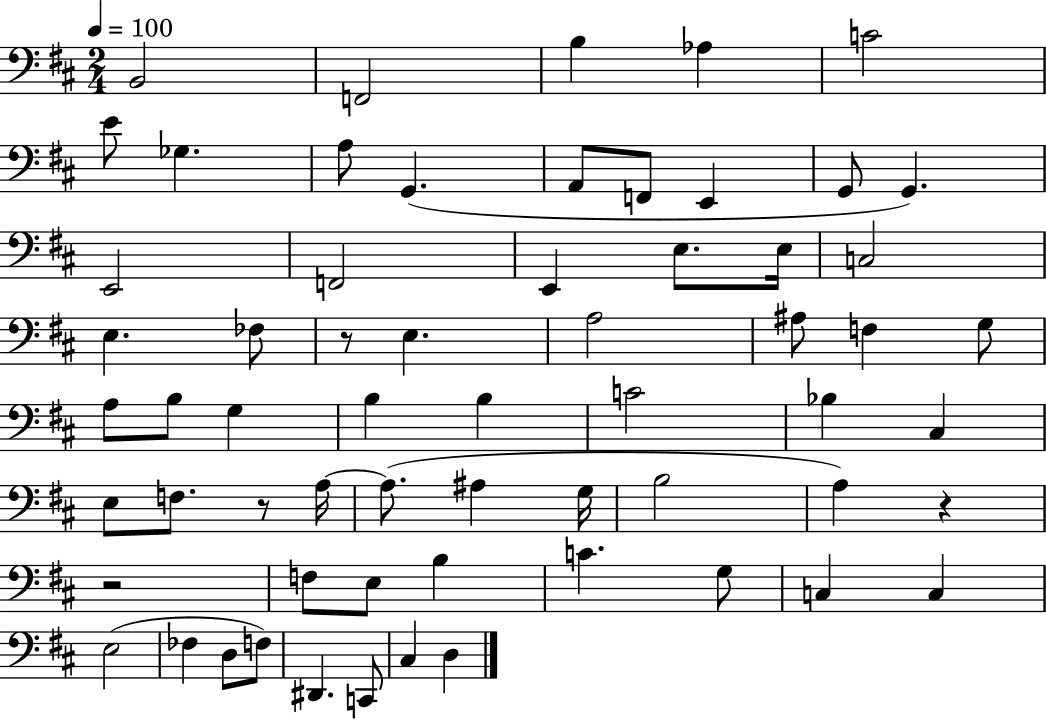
B2/h F2/h B3/q Ab3/q C4/h E4/e Gb3/q. A3/e G2/q. A2/e F2/e E2/q G2/e G2/q. E2/h F2/h E2/q E3/e. E3/s C3/h E3/q. Fb3/e R/e E3/q. A3/h A#3/e F3/q G3/e A3/e B3/e G3/q B3/q B3/q C4/h Bb3/q C#3/q E3/e F3/e. R/e A3/s A3/e. A#3/q G3/s B3/h A3/q R/q R/h F3/e E3/e B3/q C4/q. G3/e C3/q C3/q E3/h Fb3/q D3/e F3/e D#2/q. C2/e C#3/q D3/q